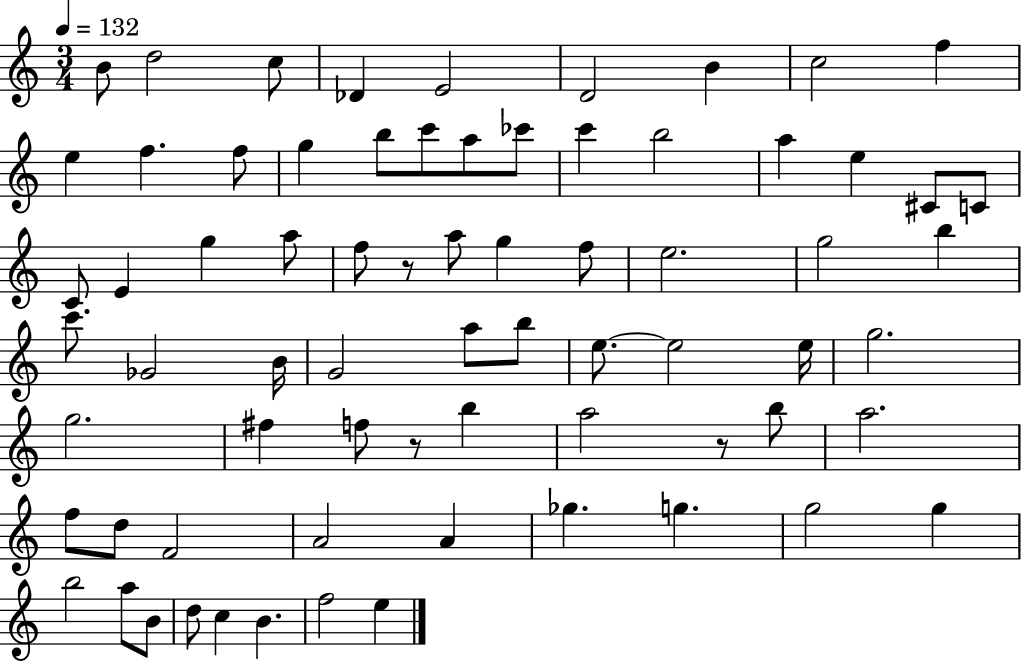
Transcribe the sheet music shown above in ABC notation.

X:1
T:
M:3/4
L:1/8
Q:1/4=132
K:C
B d4 c | _D2 E4 | D4 B2 | c4 f2 |
e2 f3 f | g2 b c' a _c' | c'2 b4 | a2 e2 ^C =C |
C E2 g2 a | f z a g2 f | e6 | g4 b2 |
c'3/2 _G4 B/2 | G4 a b | e3/2- e4 e/2 | g6 |
g6 | ^f2 =f z b2 | a4 z b | a6 |
f d F4 | A4 A2 | _g3 =g3 | g4 g2 |
b4 a B | d c2 B3 | f4 e2 |]